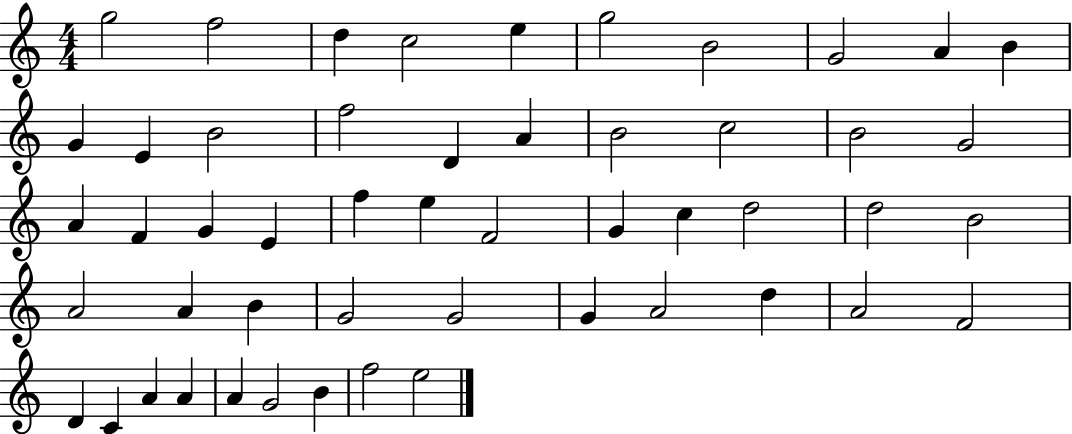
{
  \clef treble
  \numericTimeSignature
  \time 4/4
  \key c \major
  g''2 f''2 | d''4 c''2 e''4 | g''2 b'2 | g'2 a'4 b'4 | \break g'4 e'4 b'2 | f''2 d'4 a'4 | b'2 c''2 | b'2 g'2 | \break a'4 f'4 g'4 e'4 | f''4 e''4 f'2 | g'4 c''4 d''2 | d''2 b'2 | \break a'2 a'4 b'4 | g'2 g'2 | g'4 a'2 d''4 | a'2 f'2 | \break d'4 c'4 a'4 a'4 | a'4 g'2 b'4 | f''2 e''2 | \bar "|."
}